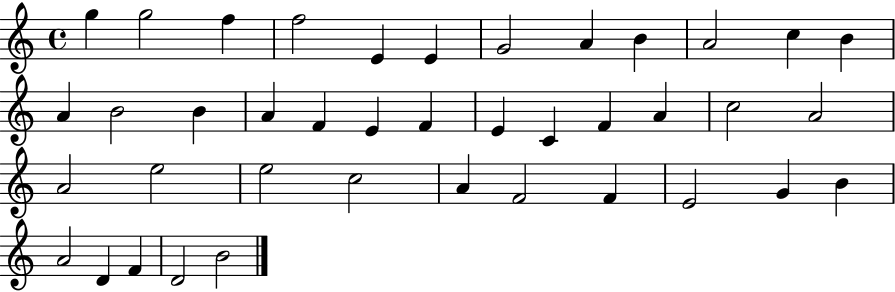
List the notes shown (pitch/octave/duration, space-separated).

G5/q G5/h F5/q F5/h E4/q E4/q G4/h A4/q B4/q A4/h C5/q B4/q A4/q B4/h B4/q A4/q F4/q E4/q F4/q E4/q C4/q F4/q A4/q C5/h A4/h A4/h E5/h E5/h C5/h A4/q F4/h F4/q E4/h G4/q B4/q A4/h D4/q F4/q D4/h B4/h